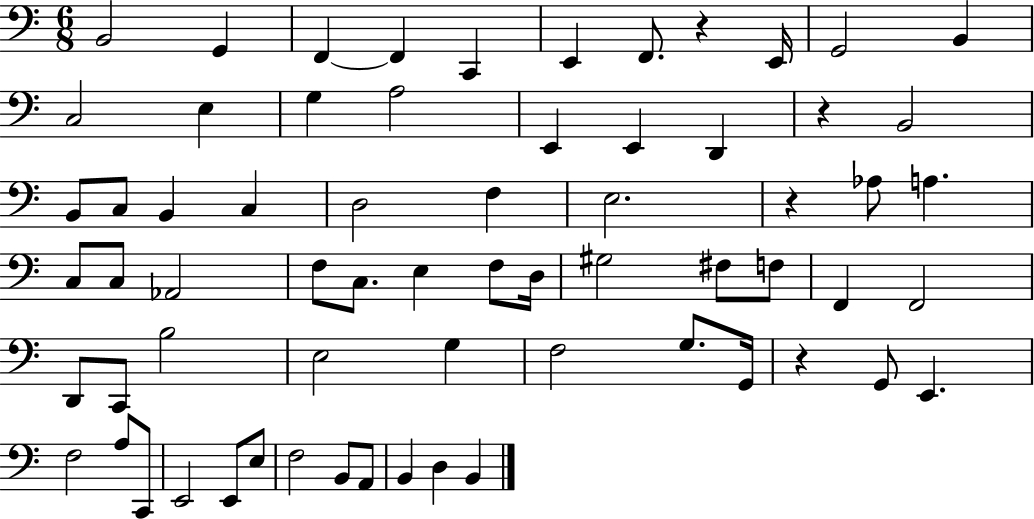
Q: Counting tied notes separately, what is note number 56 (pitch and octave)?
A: E3